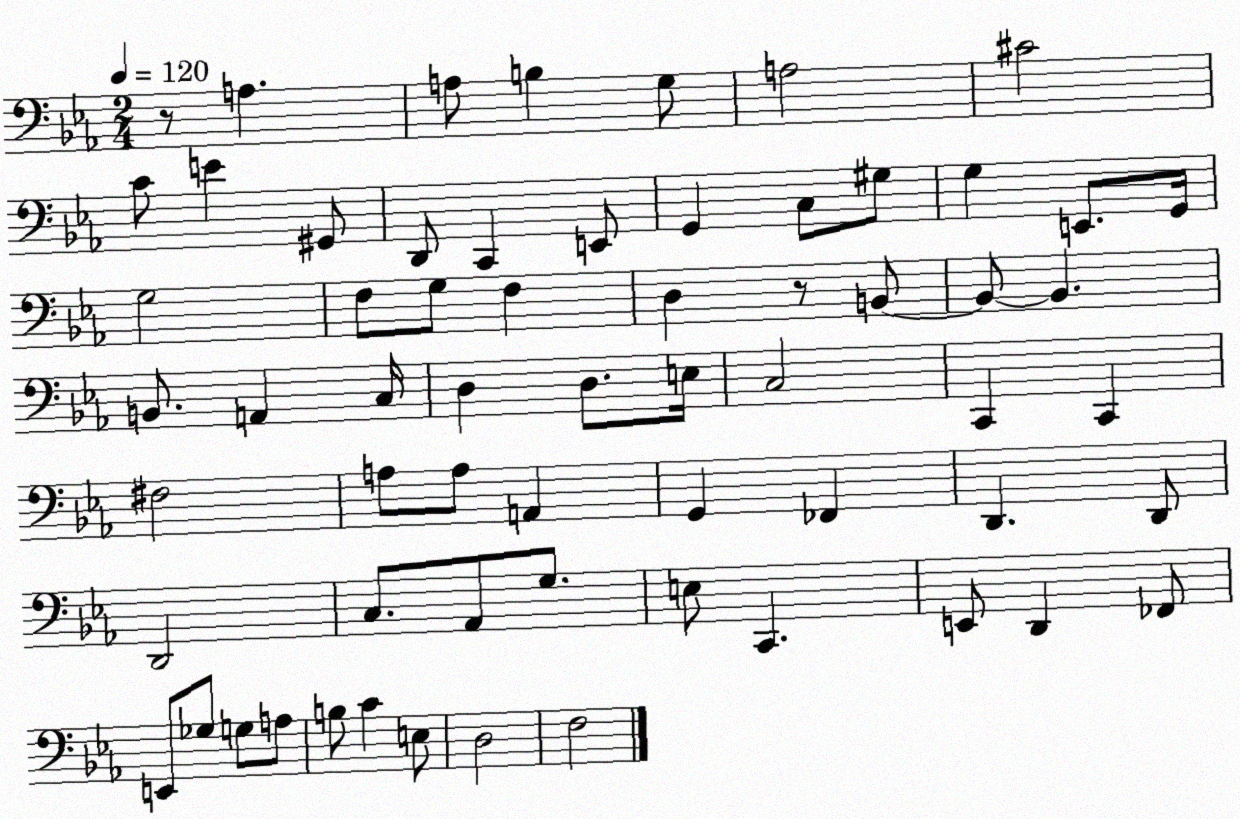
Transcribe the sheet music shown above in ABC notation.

X:1
T:
M:2/4
L:1/8
Q:1/4=120
K:Eb clef=bass
z =A,3 | =A, =B,2 G, | =A,4 | ^C4 |
C =E2 ^G,, | D,, C,,2 =E,, | G,,2 C, ^G, | G,2 =E,,3/2 G,,/2 |
G,4 | F, G, F,2 | D,2 z =B,,- | =B,,- =B,,3 |
=B,,3/2 =A,,2 C,/2 | D,2 D,3/2 =E,/2 | C,4 | C,,2 C,,2 |
^F,4 | =A, =A, =A,,2 | G,,2 _F,,2 | D,,3 D,, |
D,,4 | C,3/2 A,, G,3/2 | =E, C,,3 | =E,, D,,2 _F,, |
=E,, _G, =G, =A, | =B, C2 =E, | D,4 | F,4 |]